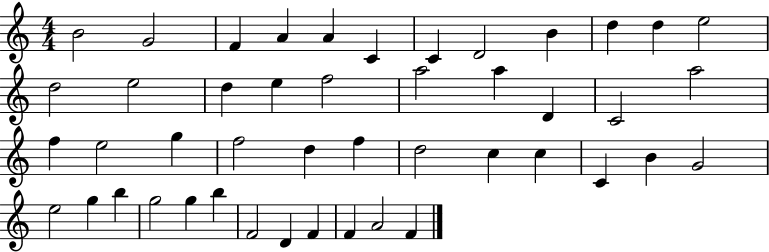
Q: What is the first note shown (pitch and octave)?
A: B4